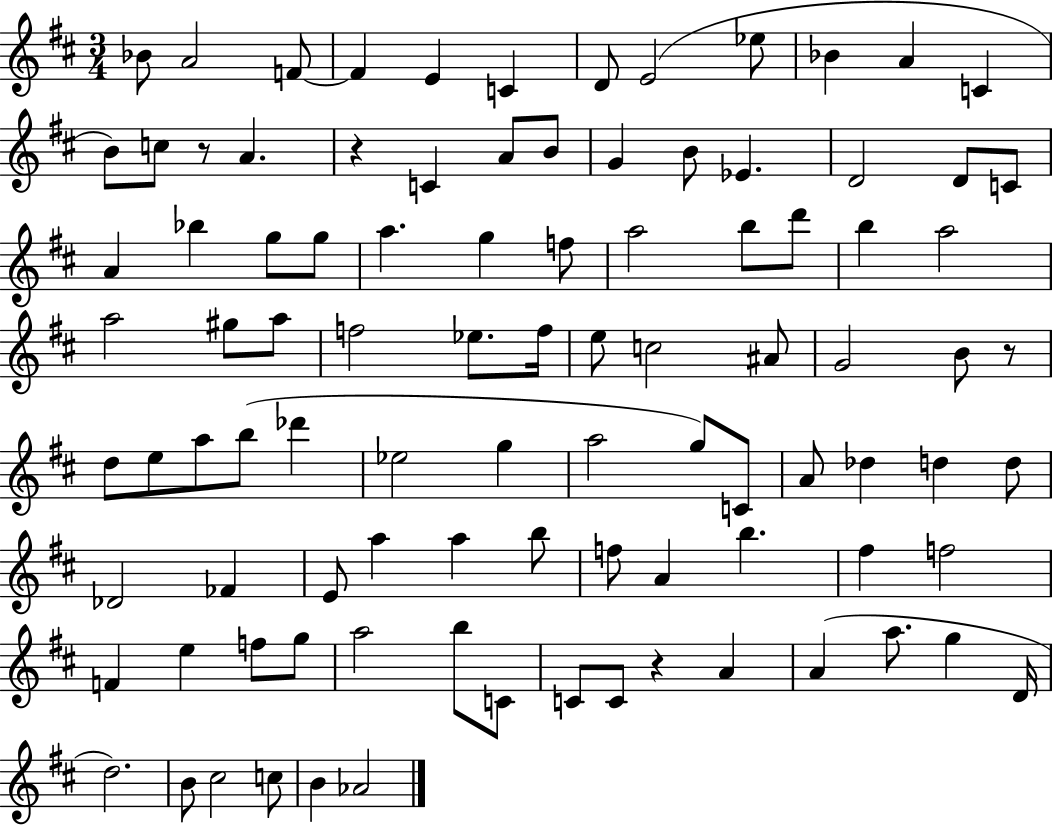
Bb4/e A4/h F4/e F4/q E4/q C4/q D4/e E4/h Eb5/e Bb4/q A4/q C4/q B4/e C5/e R/e A4/q. R/q C4/q A4/e B4/e G4/q B4/e Eb4/q. D4/h D4/e C4/e A4/q Bb5/q G5/e G5/e A5/q. G5/q F5/e A5/h B5/e D6/e B5/q A5/h A5/h G#5/e A5/e F5/h Eb5/e. F5/s E5/e C5/h A#4/e G4/h B4/e R/e D5/e E5/e A5/e B5/e Db6/q Eb5/h G5/q A5/h G5/e C4/e A4/e Db5/q D5/q D5/e Db4/h Fb4/q E4/e A5/q A5/q B5/e F5/e A4/q B5/q. F#5/q F5/h F4/q E5/q F5/e G5/e A5/h B5/e C4/e C4/e C4/e R/q A4/q A4/q A5/e. G5/q D4/s D5/h. B4/e C#5/h C5/e B4/q Ab4/h